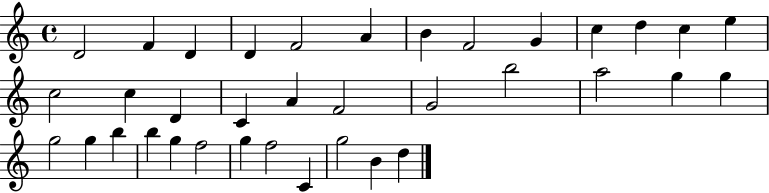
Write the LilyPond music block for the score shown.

{
  \clef treble
  \time 4/4
  \defaultTimeSignature
  \key c \major
  d'2 f'4 d'4 | d'4 f'2 a'4 | b'4 f'2 g'4 | c''4 d''4 c''4 e''4 | \break c''2 c''4 d'4 | c'4 a'4 f'2 | g'2 b''2 | a''2 g''4 g''4 | \break g''2 g''4 b''4 | b''4 g''4 f''2 | g''4 f''2 c'4 | g''2 b'4 d''4 | \break \bar "|."
}